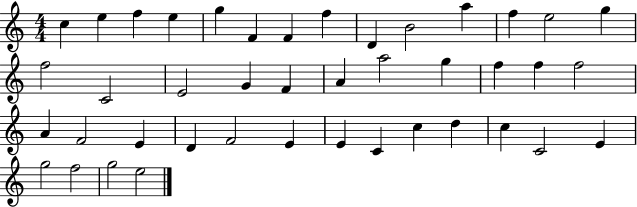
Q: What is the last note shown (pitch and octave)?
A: E5